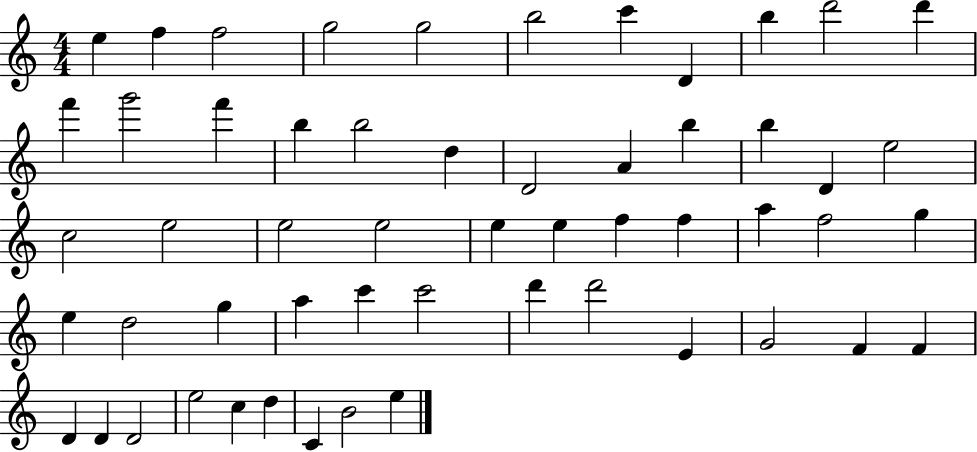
E5/q F5/q F5/h G5/h G5/h B5/h C6/q D4/q B5/q D6/h D6/q F6/q G6/h F6/q B5/q B5/h D5/q D4/h A4/q B5/q B5/q D4/q E5/h C5/h E5/h E5/h E5/h E5/q E5/q F5/q F5/q A5/q F5/h G5/q E5/q D5/h G5/q A5/q C6/q C6/h D6/q D6/h E4/q G4/h F4/q F4/q D4/q D4/q D4/h E5/h C5/q D5/q C4/q B4/h E5/q